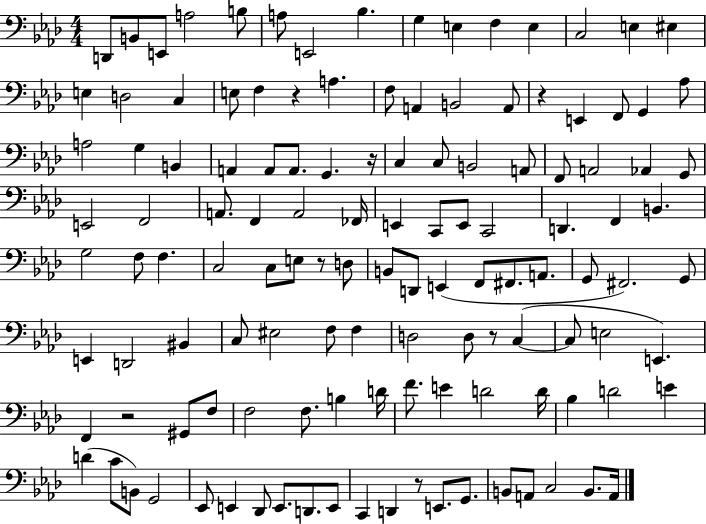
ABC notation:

X:1
T:
M:4/4
L:1/8
K:Ab clef=bass
=D,, =B,, =E,, =A,4 =B, | =A, =E,,4 B,3 | G,2 =E,2 F,2 =E,2 | C,4 =E,2 ^E,2 |
=E,2 =D,4 C,2 | =E, F,2 z2 =A,3 | F, =A,,2 =B,,4 =A,, | z2 =E,,2 F,, G,,2 A, |
=A,4 G,2 =B,,2 | =A,,2 =A,, =A,,3/2 G,,3 z/2 | C,2 C, =B,,4 =A,, | F,, =A,,4 _A,,2 G,, |
=E,,4 F,,4 | =A,,3/2 F,,2 =A,,4 _F,,/2 | =E,,2 C,, =E,, C,,4 | =D,,3 F,,2 =B,,3 |
G,4 F, F,3 | C,4 C, =E, z =D, | =B,, =D,, (=E,,2 F,, ^F,,3/2 =A,,3/2 | G,, ^F,,6) G,, |
=E,,2 =D,,4 ^B,,2 | C, ^E,4 F, F,2 | =D,4 =D, z (C,2- | C, =E,4 =E,,3) |
F,,2 z4 ^G,, F, | F,4 F,3/2 =B,2 =D/2 | F3/2 =E2 =D4 =D/2 | B,2 =D4 =E2 |
(=D2 C =B,,) G,,4 | E,, =E,,2 D,, =E,,3/2 =D,,3/2 =E,, | C,,2 =D,,2 z =E,,3/2 G,,3/2 | =B,, =A,, C,4 =B,,3/2 =A,,/2 |]